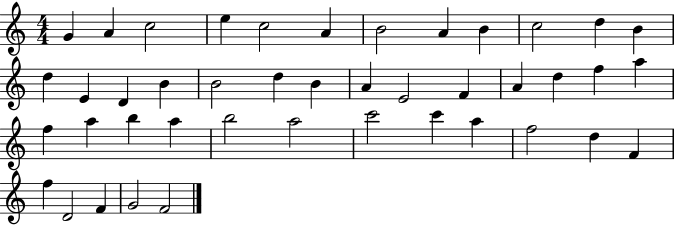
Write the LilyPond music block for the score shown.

{
  \clef treble
  \numericTimeSignature
  \time 4/4
  \key c \major
  g'4 a'4 c''2 | e''4 c''2 a'4 | b'2 a'4 b'4 | c''2 d''4 b'4 | \break d''4 e'4 d'4 b'4 | b'2 d''4 b'4 | a'4 e'2 f'4 | a'4 d''4 f''4 a''4 | \break f''4 a''4 b''4 a''4 | b''2 a''2 | c'''2 c'''4 a''4 | f''2 d''4 f'4 | \break f''4 d'2 f'4 | g'2 f'2 | \bar "|."
}